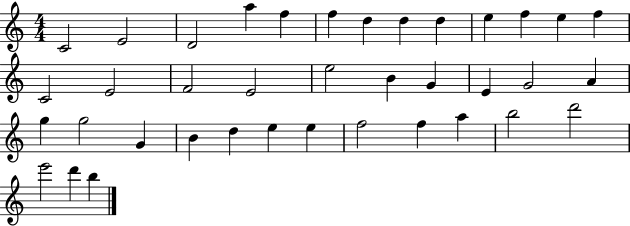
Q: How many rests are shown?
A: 0